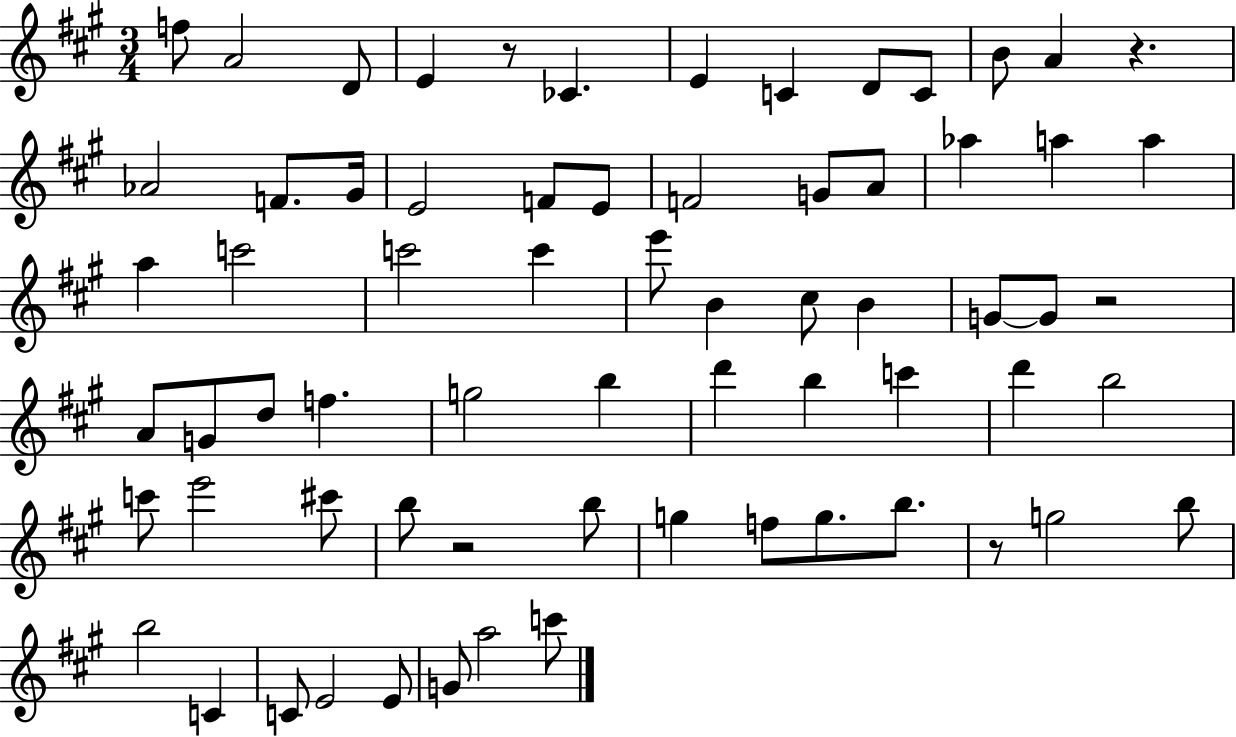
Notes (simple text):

F5/e A4/h D4/e E4/q R/e Cb4/q. E4/q C4/q D4/e C4/e B4/e A4/q R/q. Ab4/h F4/e. G#4/s E4/h F4/e E4/e F4/h G4/e A4/e Ab5/q A5/q A5/q A5/q C6/h C6/h C6/q E6/e B4/q C#5/e B4/q G4/e G4/e R/h A4/e G4/e D5/e F5/q. G5/h B5/q D6/q B5/q C6/q D6/q B5/h C6/e E6/h C#6/e B5/e R/h B5/e G5/q F5/e G5/e. B5/e. R/e G5/h B5/e B5/h C4/q C4/e E4/h E4/e G4/e A5/h C6/e